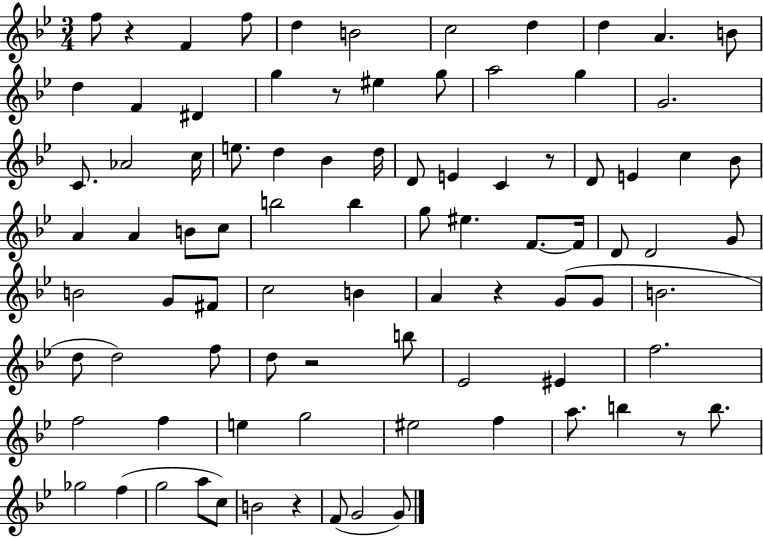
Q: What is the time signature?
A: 3/4